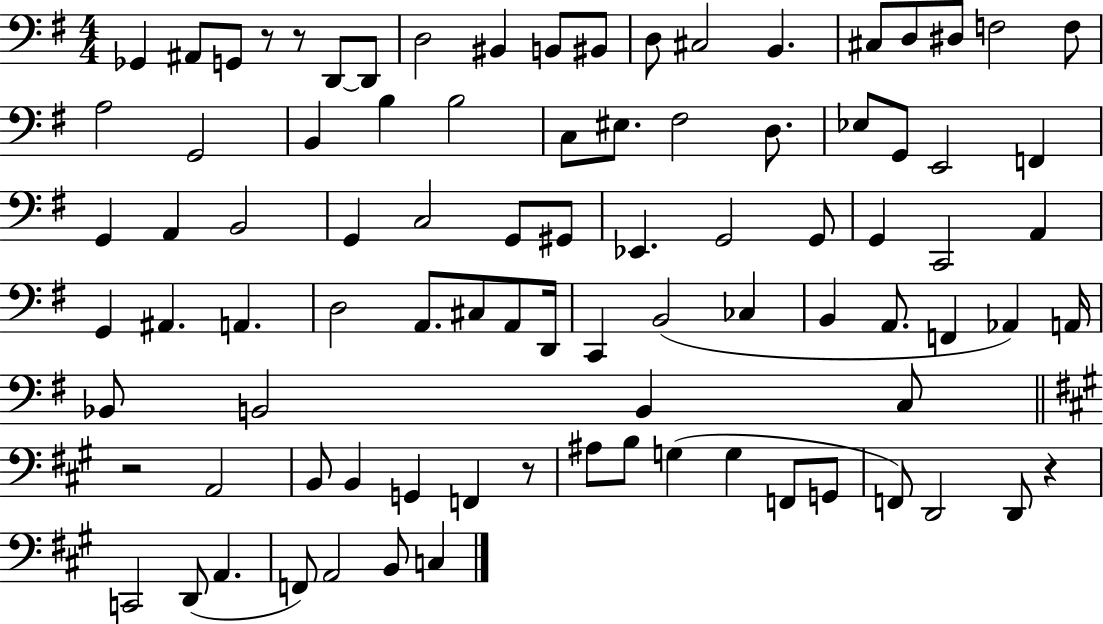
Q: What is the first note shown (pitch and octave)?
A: Gb2